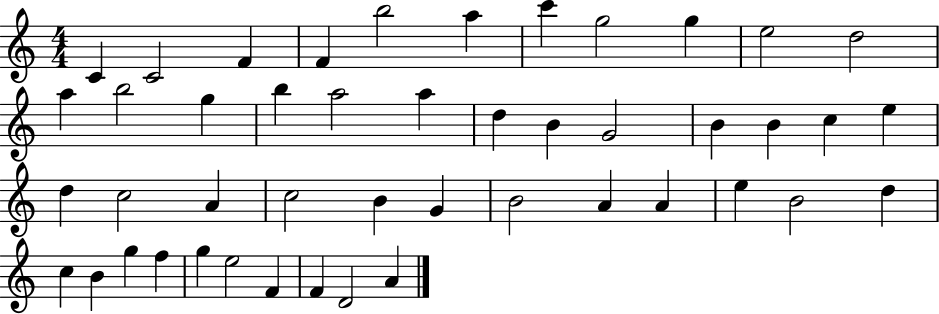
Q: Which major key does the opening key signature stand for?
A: C major